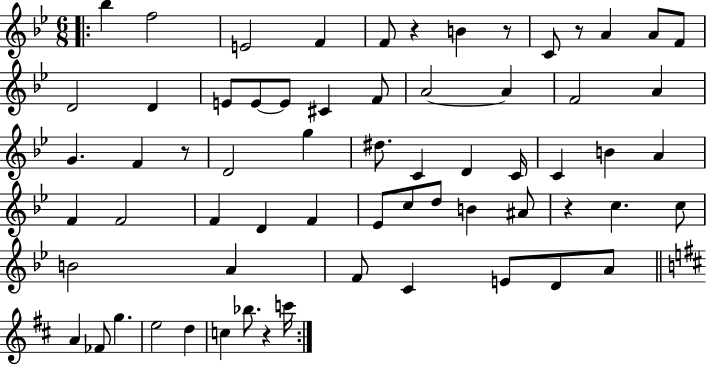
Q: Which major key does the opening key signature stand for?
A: Bb major